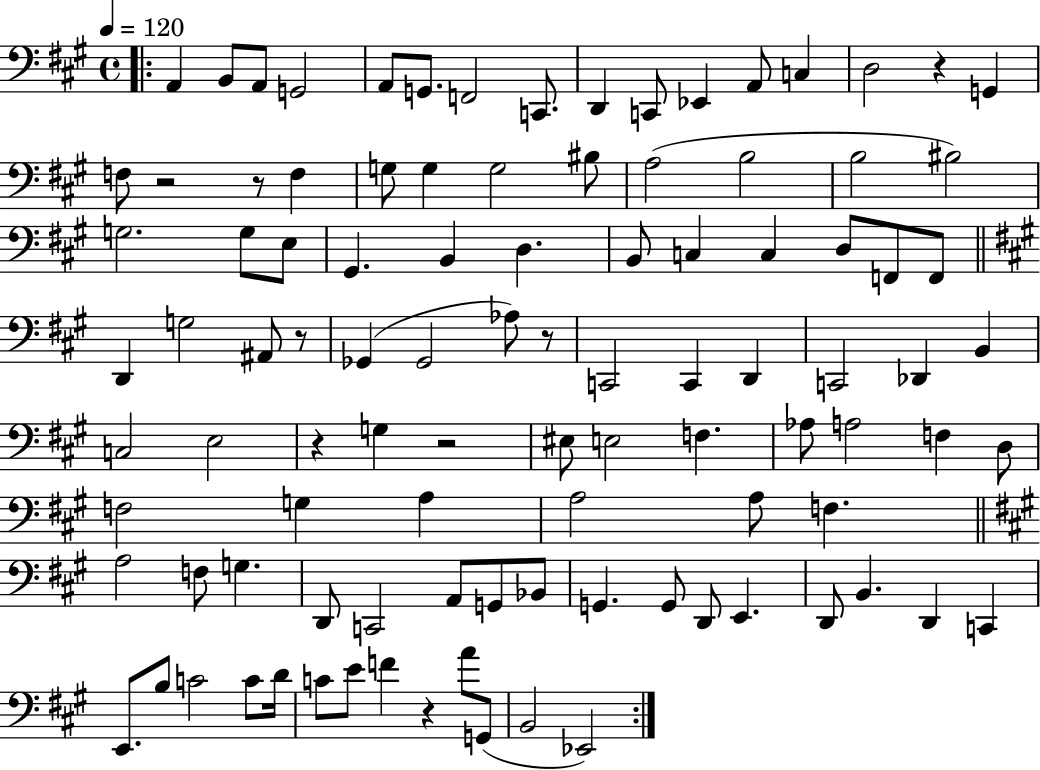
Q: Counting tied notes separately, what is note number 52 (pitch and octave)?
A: G3